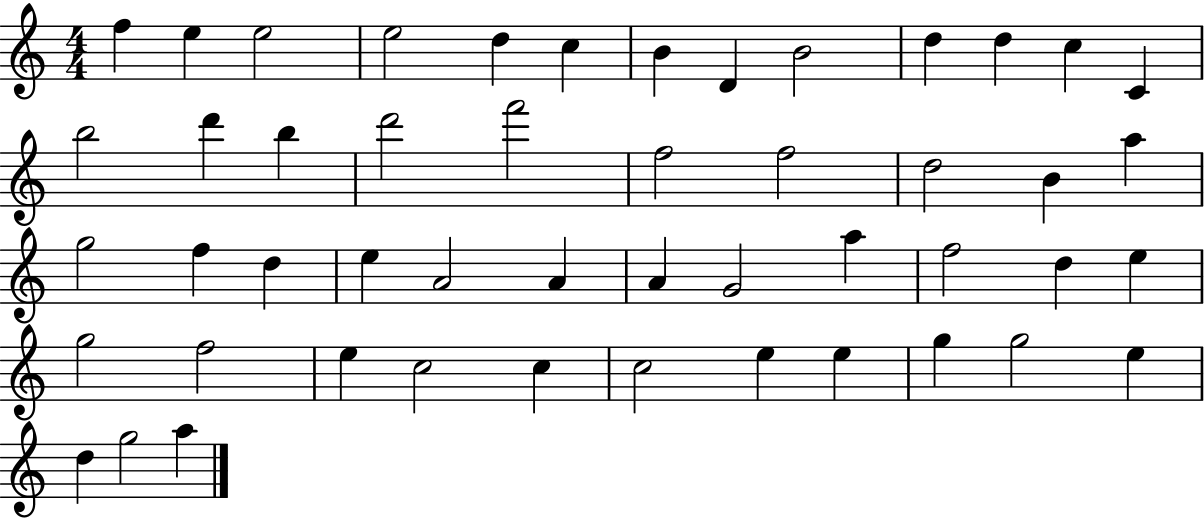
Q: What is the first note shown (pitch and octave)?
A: F5